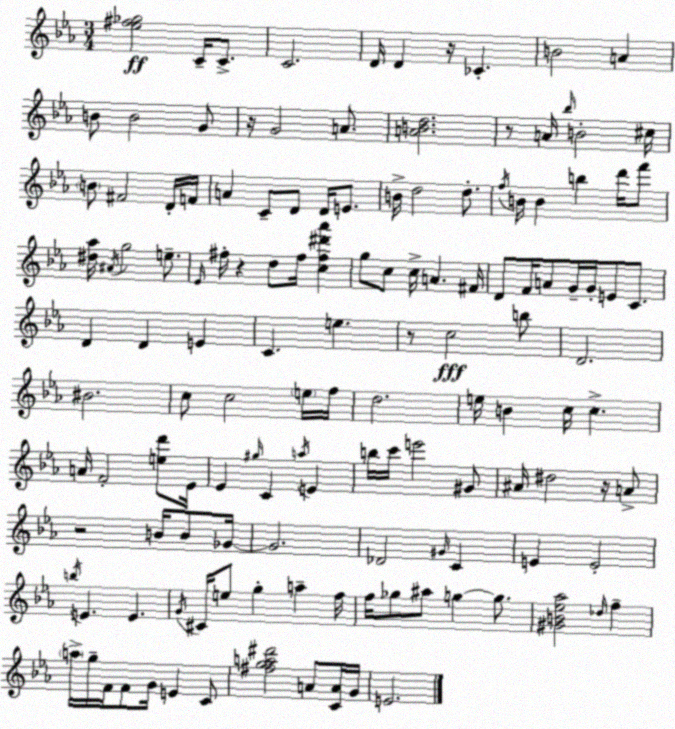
X:1
T:
M:3/4
L:1/8
K:Eb
!ff![e^f_g]4 !tenuto!C/2 !accent!C3/2 | C6 | D/2 D2 z/2 ._C3 | =B4 =A2 |
=B =B4 G | z/2 G4 =A3/2 | [=A=Bd]6 | z =A/2 {b/2} .=B4 ^c/2 |
=B ^F4 .D/2 =F/2 | =A2 !tenuto!C D D/2 =E3/2 | !accent!=B/2 d4 .d3/2 | {/f/2} =B/2 =B2 =b2 d'/2 f' |
[^da]/2 {/^A/2} g4 !tenuto!=e3/2 | {E/2} .^f/2 z2 d ^f/2 [c^f^d'a']2 | g c !accent!c/2 =A3 ^F/2 | D F/2 =A !tenuto!G/2 .G/2 =E C3/2 |
D2 D2 =E2 | C3 =e3 | z !fff!c4 =b | D6 |
^B6 | c c4 =e/2 f/2 | d6 | =e/2 =B2 c/2 !accent!c3 |
=A/2 .F4 [=ed'] _E/2 | E2 {^g/2} C2 {/=a/2} =E2 | =b/2 c'/2 =e'4 ^G | ^A/2 ^d4 z/2 !accent!=A |
z4 =B/2 =B _G/2- | _G6 | _D4 {^G/2} C2 | =E2 .=E4 |
{/=b/2} =E3 =E3 | {/G/2} ^C/2 =e .g2 !tenuto!=a2 f/2 | f/2 _g ^a =g2- =g3/2 | [^G=Bea]4 {_d/2} !tenuto!f2 |
!accent!=a/2 !tenuto!g/2 F/2 F G/2 =E2 C | [^fg=a^d']4 =A [C=A]/2 G/2 | =E6 |]